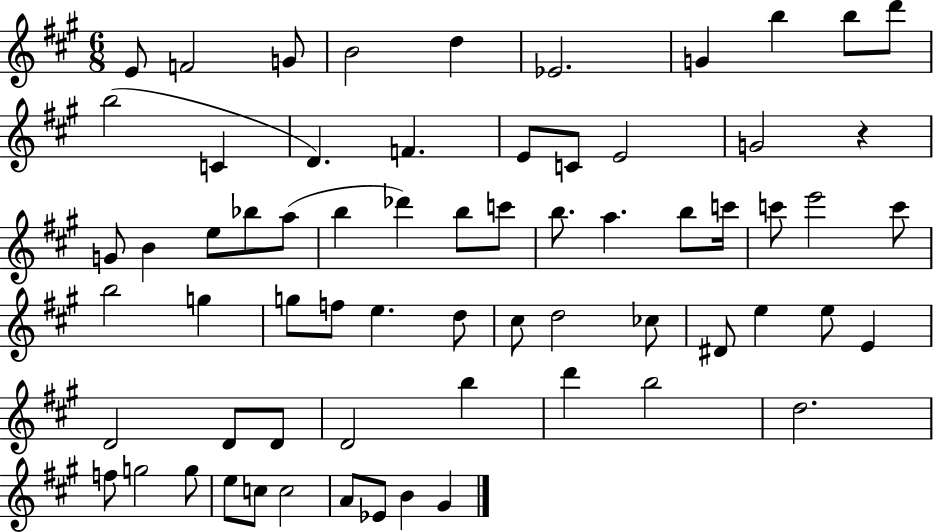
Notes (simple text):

E4/e F4/h G4/e B4/h D5/q Eb4/h. G4/q B5/q B5/e D6/e B5/h C4/q D4/q. F4/q. E4/e C4/e E4/h G4/h R/q G4/e B4/q E5/e Bb5/e A5/e B5/q Db6/q B5/e C6/e B5/e. A5/q. B5/e C6/s C6/e E6/h C6/e B5/h G5/q G5/e F5/e E5/q. D5/e C#5/e D5/h Cb5/e D#4/e E5/q E5/e E4/q D4/h D4/e D4/e D4/h B5/q D6/q B5/h D5/h. F5/e G5/h G5/e E5/e C5/e C5/h A4/e Eb4/e B4/q G#4/q